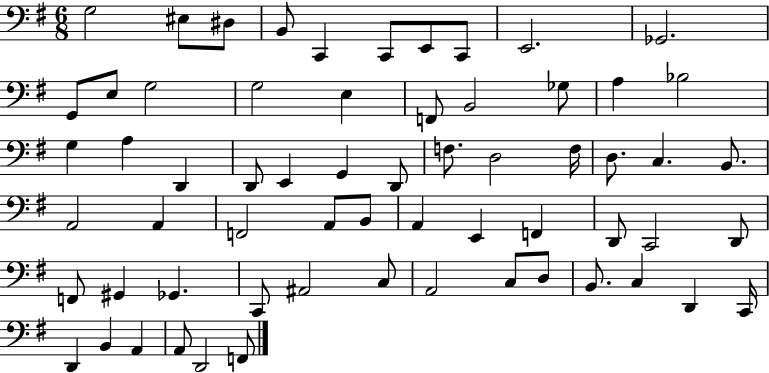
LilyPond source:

{
  \clef bass
  \numericTimeSignature
  \time 6/8
  \key g \major
  g2 eis8 dis8 | b,8 c,4 c,8 e,8 c,8 | e,2. | ges,2. | \break g,8 e8 g2 | g2 e4 | f,8 b,2 ges8 | a4 bes2 | \break g4 a4 d,4 | d,8 e,4 g,4 d,8 | f8. d2 f16 | d8. c4. b,8. | \break a,2 a,4 | f,2 a,8 b,8 | a,4 e,4 f,4 | d,8 c,2 d,8 | \break f,8 gis,4 ges,4. | c,8 ais,2 c8 | a,2 c8 d8 | b,8. c4 d,4 c,16 | \break d,4 b,4 a,4 | a,8 d,2 f,8 | \bar "|."
}